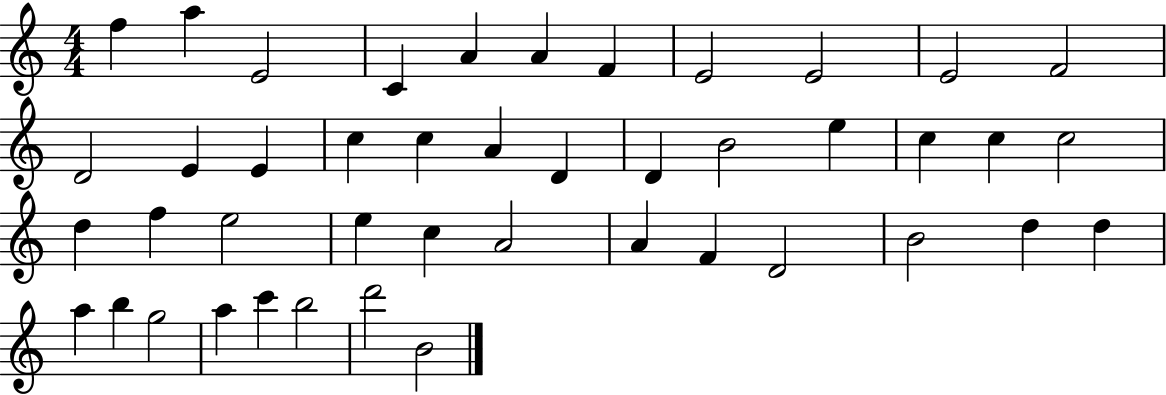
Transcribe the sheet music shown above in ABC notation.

X:1
T:
M:4/4
L:1/8
K:C
f2 a2 E4 | C2 A2 A2 F2 | E4 E4 | E4 F4 |
D4 E2 E2 | c2 c2 A2 D2 | D2 B4 e2 | c2 c2 c4 |
d2 f2 e4 | e2 c2 A4 | A2 F2 D4 | B4 d2 d2 |
a2 b2 g4 | a2 c'2 b4 | d'4 B4 |]